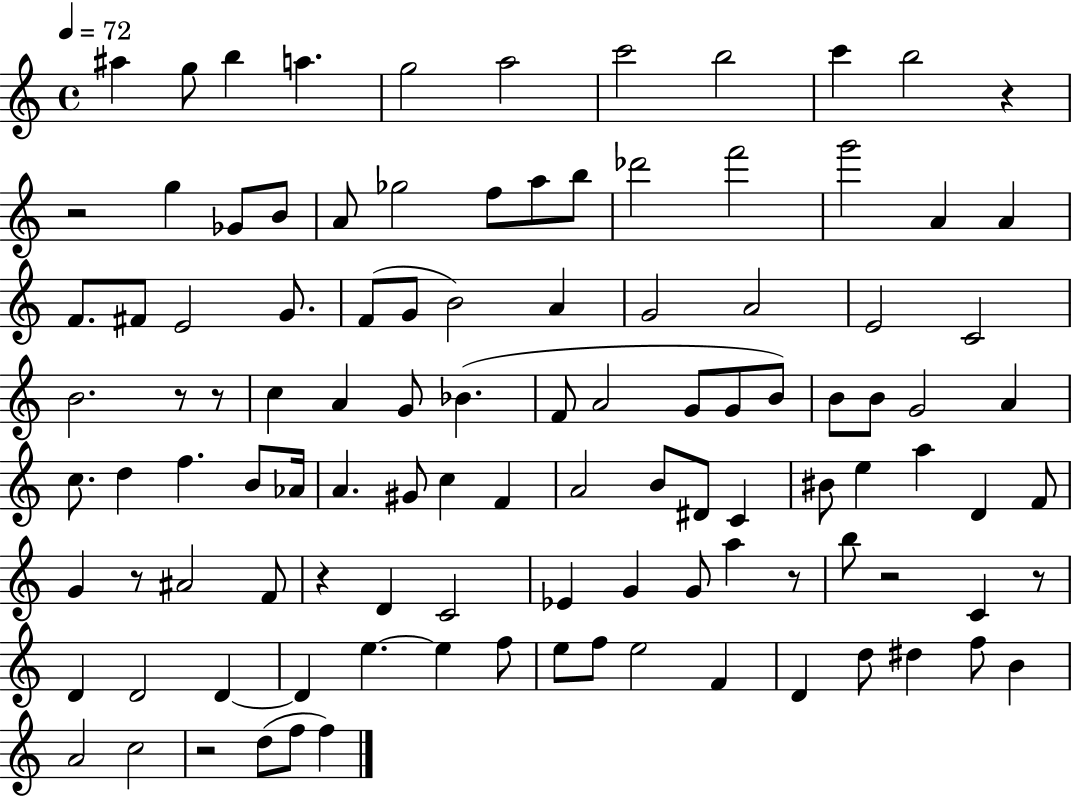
{
  \clef treble
  \time 4/4
  \defaultTimeSignature
  \key c \major
  \tempo 4 = 72
  ais''4 g''8 b''4 a''4. | g''2 a''2 | c'''2 b''2 | c'''4 b''2 r4 | \break r2 g''4 ges'8 b'8 | a'8 ges''2 f''8 a''8 b''8 | des'''2 f'''2 | g'''2 a'4 a'4 | \break f'8. fis'8 e'2 g'8. | f'8( g'8 b'2) a'4 | g'2 a'2 | e'2 c'2 | \break b'2. r8 r8 | c''4 a'4 g'8 bes'4.( | f'8 a'2 g'8 g'8 b'8) | b'8 b'8 g'2 a'4 | \break c''8. d''4 f''4. b'8 aes'16 | a'4. gis'8 c''4 f'4 | a'2 b'8 dis'8 c'4 | bis'8 e''4 a''4 d'4 f'8 | \break g'4 r8 ais'2 f'8 | r4 d'4 c'2 | ees'4 g'4 g'8 a''4 r8 | b''8 r2 c'4 r8 | \break d'4 d'2 d'4~ | d'4 e''4.~ e''4 f''8 | e''8 f''8 e''2 f'4 | d'4 d''8 dis''4 f''8 b'4 | \break a'2 c''2 | r2 d''8( f''8 f''4) | \bar "|."
}